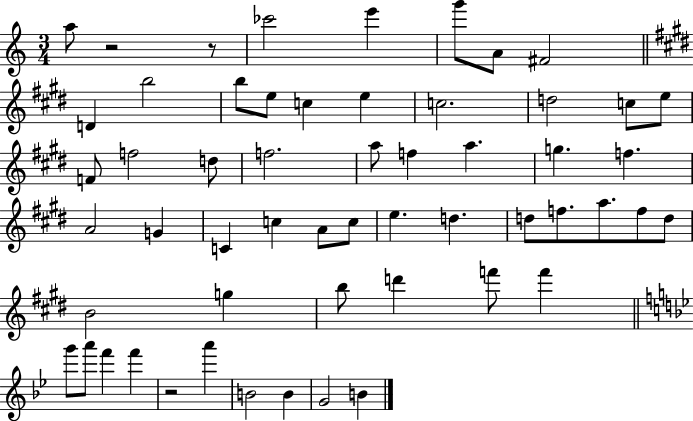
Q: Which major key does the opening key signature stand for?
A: C major